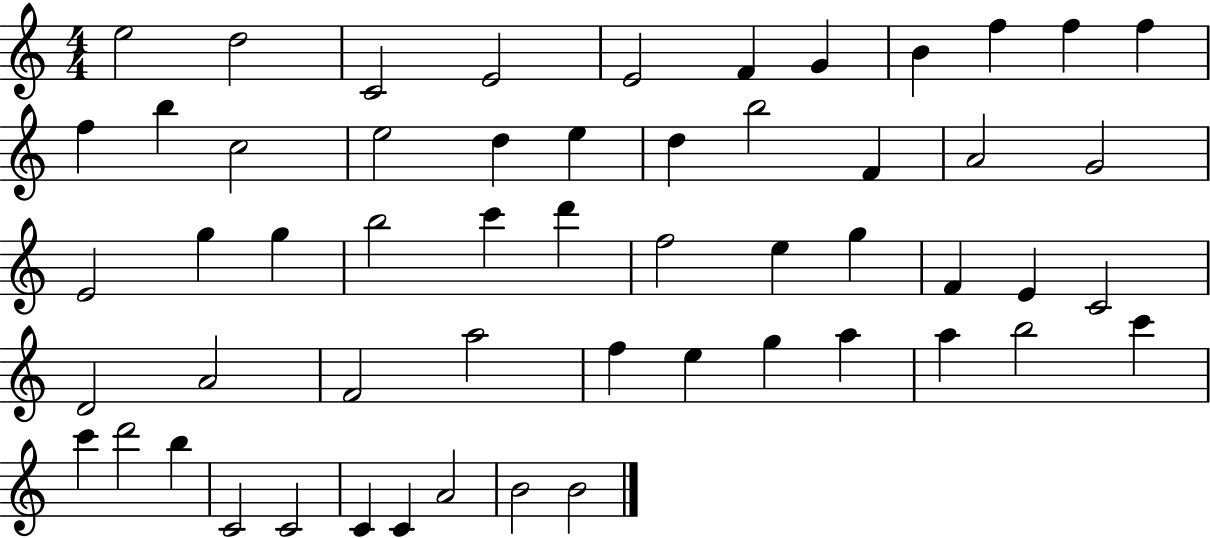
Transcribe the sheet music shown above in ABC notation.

X:1
T:
M:4/4
L:1/8
K:C
e4 d4 | C4 E4 | E4 F2 G2 | B2 f2 f2 f2 |
f2 b2 c4 | e4 d2 e2 | d2 b4 F2 | A4 G4 |
E4 g2 g2 | b4 c'2 d'2 | f4 e2 g2 | F2 E2 C4 |
D4 A4 | F4 a4 | f2 e2 g2 a2 | a2 b4 c'2 |
c'2 d'4 b2 | C4 C4 | C2 C2 A4 | B4 B4 |]